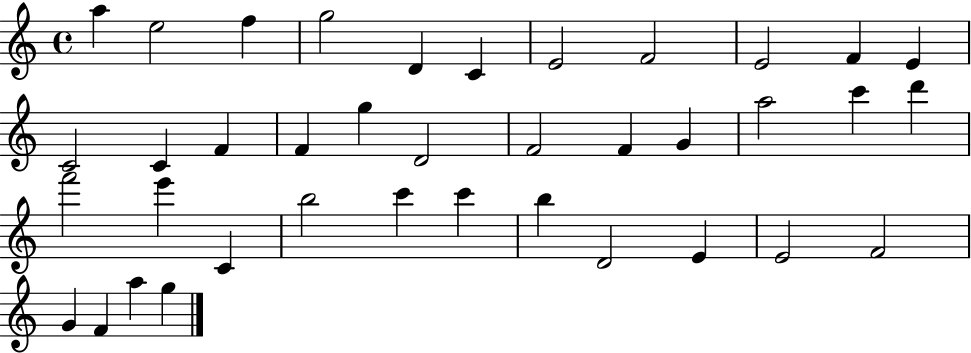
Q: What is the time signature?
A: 4/4